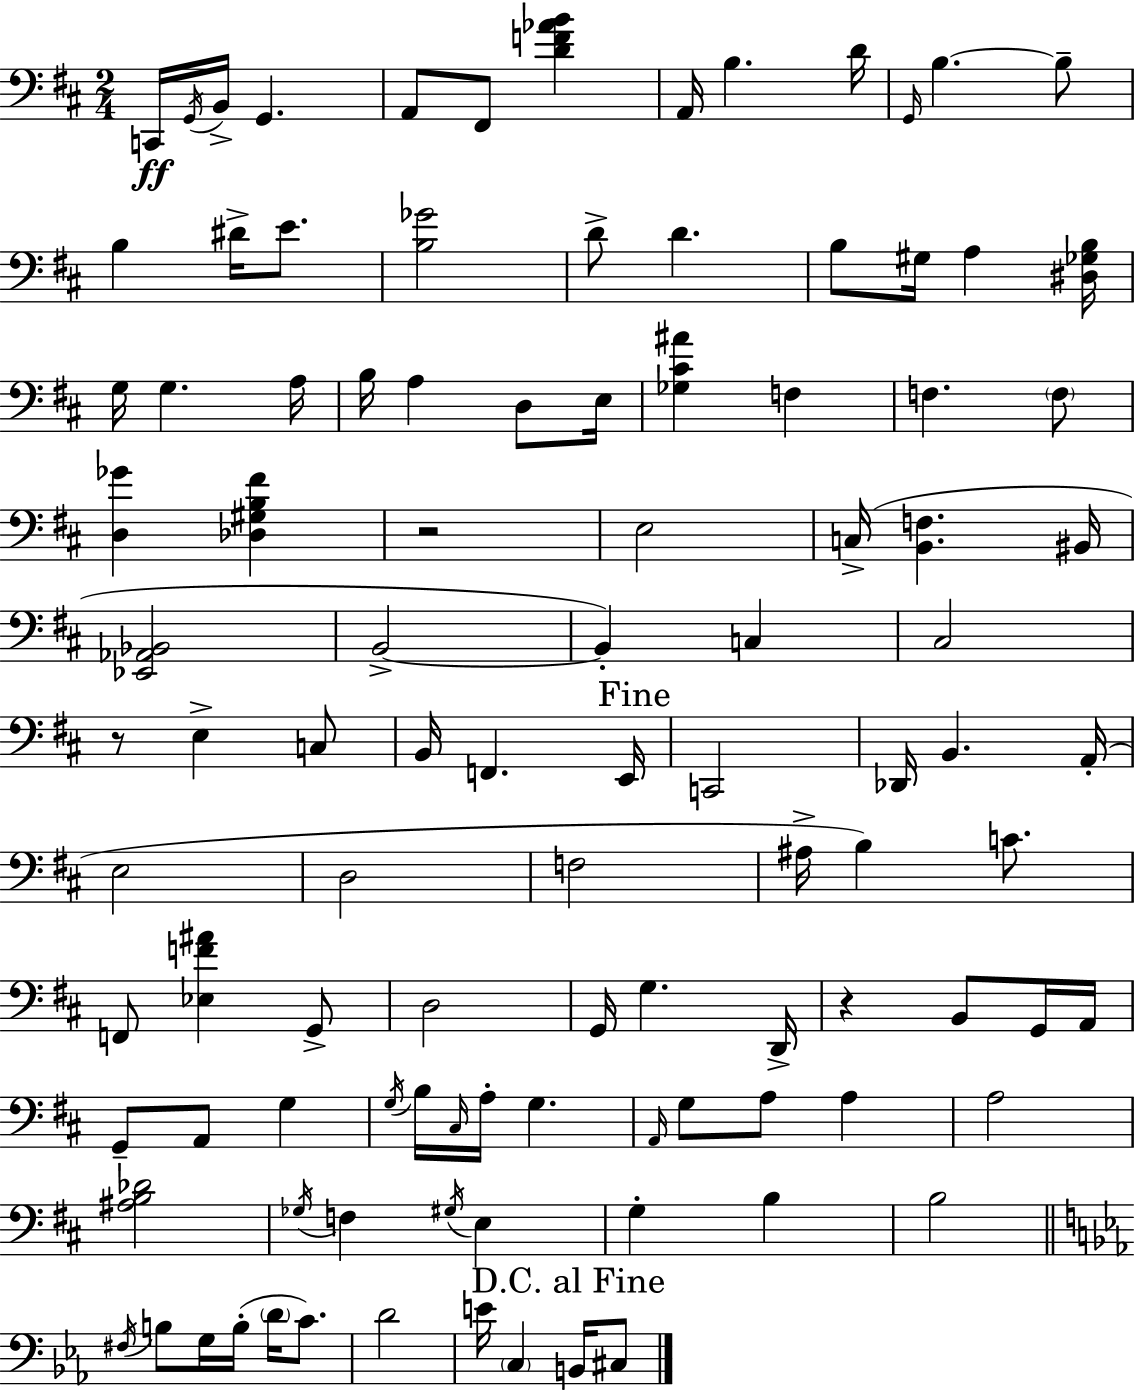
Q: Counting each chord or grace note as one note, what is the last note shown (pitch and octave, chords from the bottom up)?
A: C#3